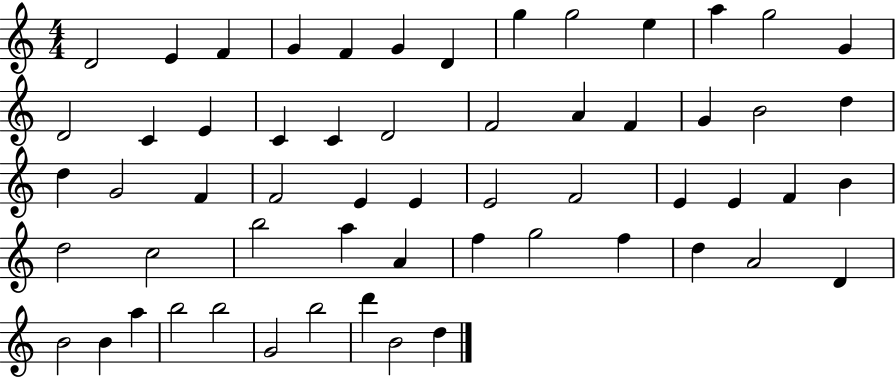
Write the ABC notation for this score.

X:1
T:
M:4/4
L:1/8
K:C
D4 E2 F2 | G2 F2 G2 D2 | g2 g4 e2 | a2 g4 G2 |
D4 C2 E2 | C2 C2 D4 | F4 A2 F2 | G2 B4 d2 |
d2 G4 F2 | F4 E2 E2 | E4 F4 | E2 E2 F2 B2 |
d4 c4 | b4 a2 A2 | f2 g4 f2 | d2 A4 D2 |
B4 B2 a2 | b4 b4 | G4 b4 | d'2 B4 d2 |]